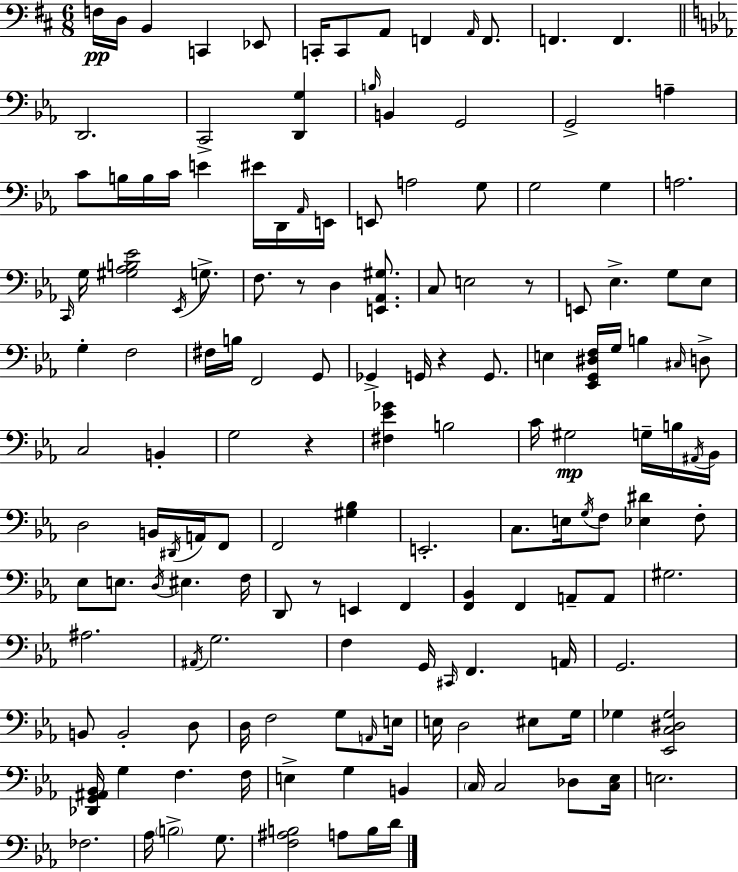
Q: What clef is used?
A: bass